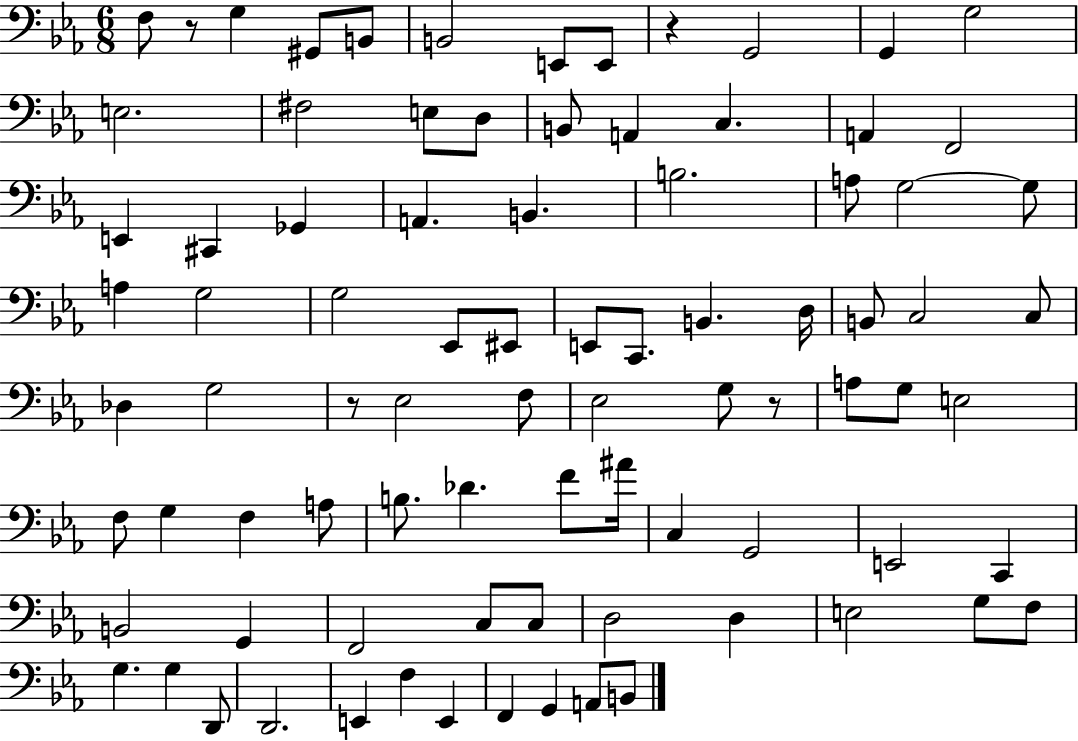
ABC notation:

X:1
T:
M:6/8
L:1/8
K:Eb clef=bass
F, z G,2 ^G,, =B,, | =B,,4 =E,, =E,, | z2 G,,4 | G,,2 G,4 |
=E,6 | ^F,4 =E, D, | =B,, =A,,2 C,3 | =A,,2 F,,4 |
=E,,2 ^C,,2 _G,,2 | =A,,3 =B,,3 | =B,6 | =A, G,4- G, |
=A,2 G,4 | G,4 E,, ^E,, | =E,, C,,3/2 =B,,3 D,/2 | =B,, C,4 C, |
_D,2 G,4 | z E,4 F, | E,4 G, z | =A, G, =E,4 |
F, G,2 F,2 =A, | =B,3/2 _D3 F ^A/2 | C,2 G,,4 | =E,,4 C,,2 |
=B,,4 G,,2 | F,,4 C, C, | D,4 D,2 | =E,4 G, F, |
G,3 G,2 D,, | D,,6 | =E,,2 F,2 =E,,2 | F,,2 G,,2 =A,, =B,, |]